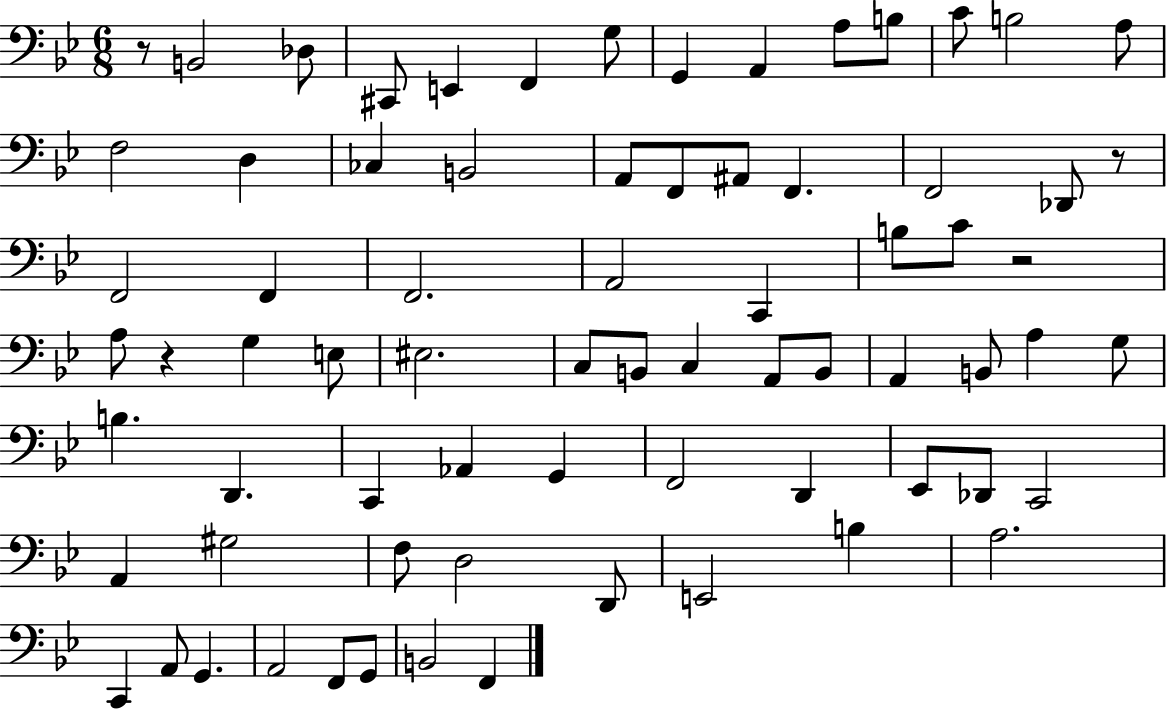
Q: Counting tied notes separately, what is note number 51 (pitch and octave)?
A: Eb2